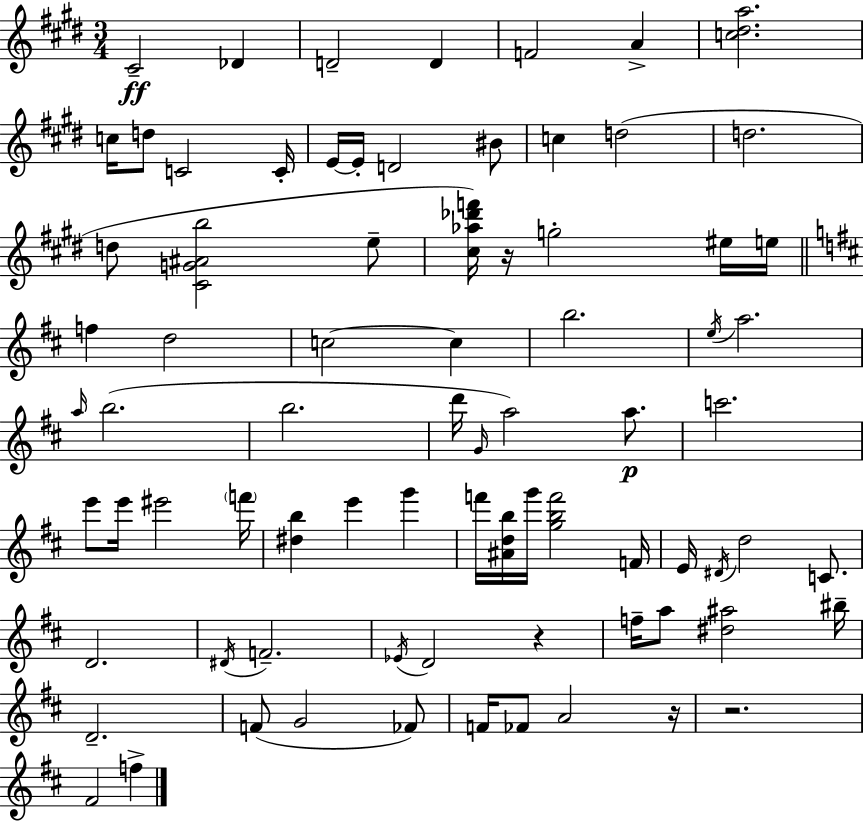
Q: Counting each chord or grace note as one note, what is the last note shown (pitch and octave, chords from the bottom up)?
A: F5